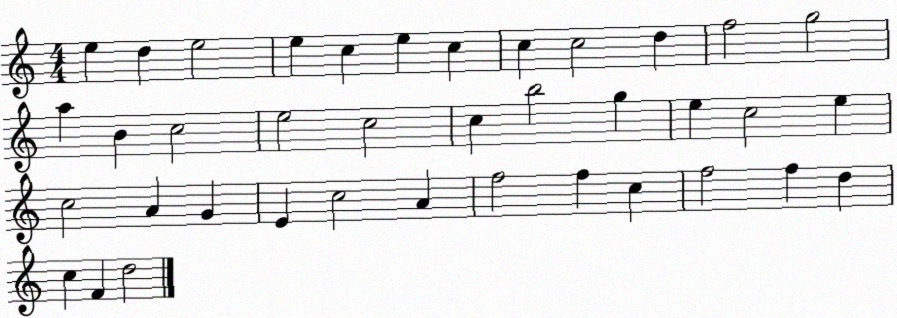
X:1
T:
M:4/4
L:1/8
K:C
e2 d2 e4 | e2 c2 e2 c2 | c2 c4 d2 | f4 g4 |
a2 B2 c4 | e4 c4 | c2 b4 g2 | e2 c4 e2 |
c4 A2 G2 | E2 c4 A2 | f4 f2 c2 | f4 f2 d2 |
c2 F2 d4 |]